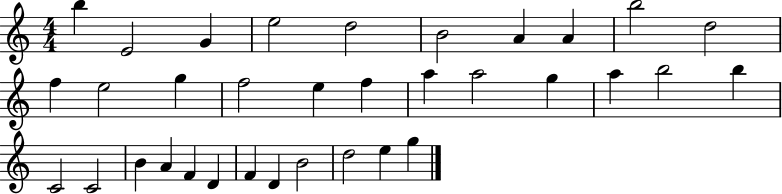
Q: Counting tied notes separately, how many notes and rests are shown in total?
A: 34